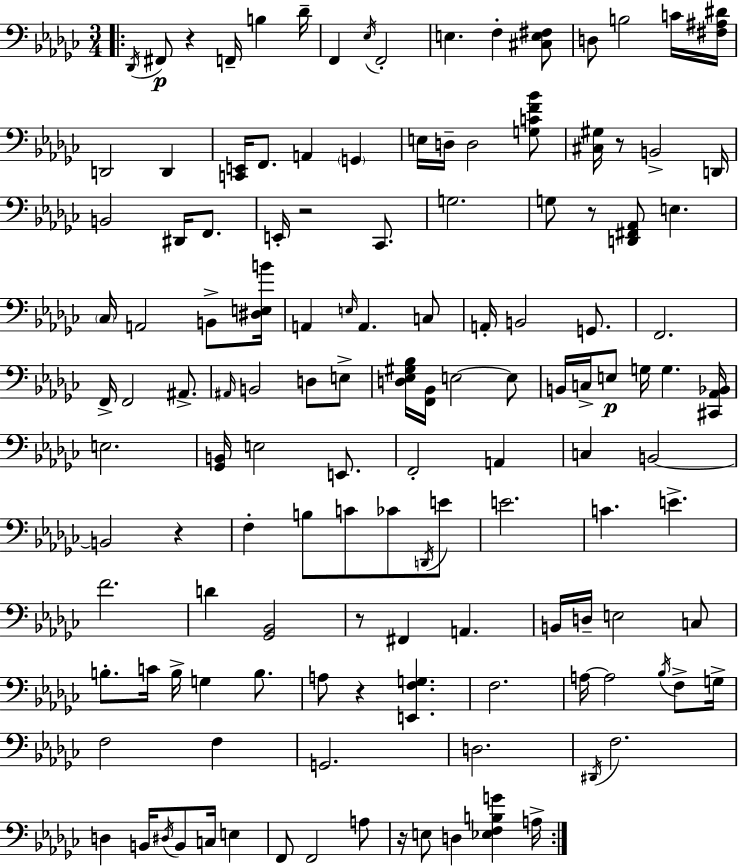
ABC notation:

X:1
T:
M:3/4
L:1/8
K:Ebm clef=bass
|: {/D,,/2} !p!^F,, z2 !tenuto!=F,,/2 =B,2 !tenuto!D/2 | F,,2 {/E,/2} .F,,4 | =E,3 .F,2 [^C,=E,^F,] | =D, =B,4 =C/2 [^F,^A,^D]/2 |
=D,,4 =D,,2 | [=C,,=E,,]/2 F,,3/2 =A,,2 =G,,2 | =E,/2 !tenuto!=D,/2 =D,4 [=G,=CFB] | [^C,^G,]/2 z !accent!=B,,4 =D,,/2 |
=B,,4 ^D,,/2 F,,3/2 | .=E,,/2 z4 C,,3/2 | =G,6 | =G, z [=D,,^F,,A,,] =E,3 |
C,/2 =A,,4 !accent!=B,, [^D,=E,=B]/2 | =A,,2 {=E,/2} =A,,3 =C, | .=A,,/2 =B,,4 =G,,3/2 | F,,6 |
!accent!F,,/2 F,,4 !accent!^A,,3/2 | {^A,,/2} =B,,4 =D, !accent!=E, | [=D,E,^G,B,]/2 [F,,B,,]/2 =E,4- =E, | =B,,/2 !accent!=C,/2 !p!=E, =G,/2 =G,3 [^C,,A,,_B,,]/2 |
=E,6 | [G,,=B,,]/2 =E,4 =E,,3/2 | .F,,4 =A,,2 | =C,2 =B,,4- |
=B,,4 z2 | .F,2 =B, =C _C {/=D,,/2} =E | =E6 | =C3 !accent!=E3 |
F6 | =D2 [G,,B,,]4 | z ^F,,2 =A,,3 | =B,,/2 !tenuto!=D,/2 =E,4 =C, |
.=B,3/2 =C/2 !accent!=B,/2 =G,2 =B,3/2 | =A, z2 [=E,,F,=G,]3 | F,6 | =A,/2- =A,4 {/B,/2} !accent!F, !accent!=G,/2 |
F,4 F,2 | =G,,6 | =D,6 | {/^D,,/2} F,6 |
=D,2 =B,,/2 {/^D,/2} =B,, =C,/2 =E,2 | F,, F,,4 =A, | z/2 =E, =D,2 [_E,F,=B,=G]2 !accent!=A,/2 :|